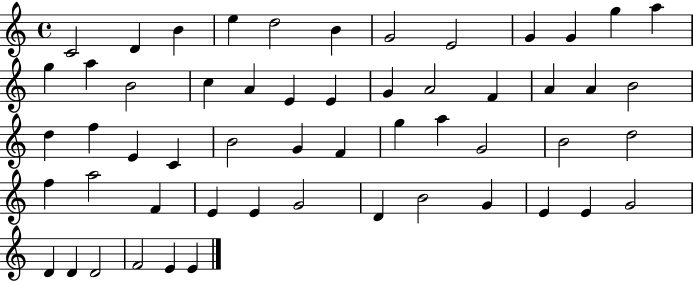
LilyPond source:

{
  \clef treble
  \time 4/4
  \defaultTimeSignature
  \key c \major
  c'2 d'4 b'4 | e''4 d''2 b'4 | g'2 e'2 | g'4 g'4 g''4 a''4 | \break g''4 a''4 b'2 | c''4 a'4 e'4 e'4 | g'4 a'2 f'4 | a'4 a'4 b'2 | \break d''4 f''4 e'4 c'4 | b'2 g'4 f'4 | g''4 a''4 g'2 | b'2 d''2 | \break f''4 a''2 f'4 | e'4 e'4 g'2 | d'4 b'2 g'4 | e'4 e'4 g'2 | \break d'4 d'4 d'2 | f'2 e'4 e'4 | \bar "|."
}